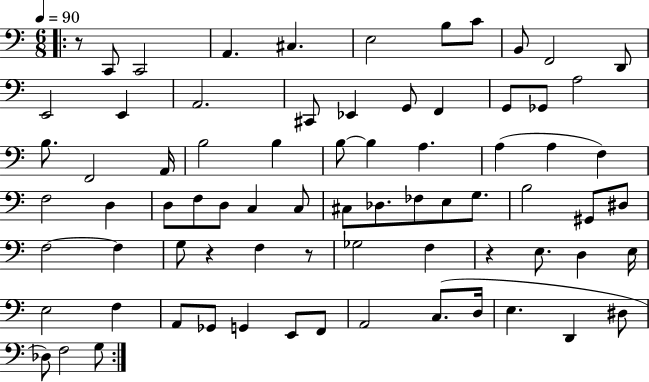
{
  \clef bass
  \numericTimeSignature
  \time 6/8
  \key c \major
  \tempo 4 = 90
  \repeat volta 2 { \bar ".|:" r8 c,8 c,2 | a,4. cis4. | e2 b8 c'8 | b,8 f,2 d,8 | \break e,2 e,4 | a,2. | cis,8 ees,4 g,8 f,4 | g,8 ges,8 a2 | \break b8. f,2 a,16 | b2 b4 | b8~ b4 a4. | a4( a4 f4) | \break f2 d4 | d8 f8 d8 c4 c8 | cis8 des8. fes8 e8 g8. | b2 gis,8 dis8 | \break f2~ f4 | g8 r4 f4 r8 | ges2 f4 | r4 e8. d4 e16 | \break e2 f4 | a,8 ges,8 g,4 e,8 f,8 | a,2 c8.( d16 | e4. d,4 dis8 | \break des8) f2 g8 | }
}